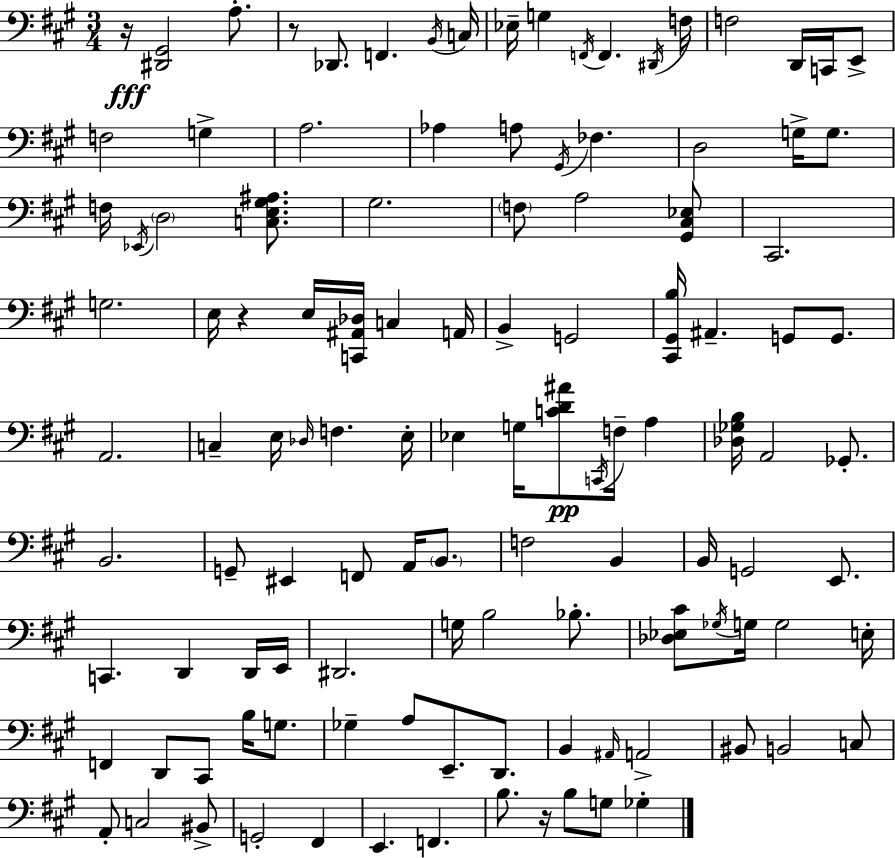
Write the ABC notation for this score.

X:1
T:
M:3/4
L:1/8
K:A clef=bass
!fff!z/2 [^D,,G,,]4 .A,3/2 | z _D,,3/2 =F,,3 {/B,,/2} =C,/2 | !tenuto!_E,/2 =G,2 {/=F,,/2} =F,,3 {/^D,,/2} =F,/2 | =F,4 D,,/2 =C,,/2 !accent!E,, |
=F,4 !accent!=G,2 | A,6 | _A,2 =A, {/G,,/2} _F,3 | D,4 !accent!=G,/2 =G,3/2 |
=F,/2 {/_E,,/2} D,4 [=C,=E,G,^A,]3/2 | G,6 | =F, A,4 [G,,C,_E,] | C,,6 |
=G,6 | E,/2 z2 E,/2 [=C,,^A,,_D,]/2 =C,2 =A,,/2 | !accent!B,,2 =G,,4 | [C,,G,,B,]/2 !tenuto!^A,,3 =G,, =G,,3/2 |
A,,6 | !tenuto!=C,2 E,/2 {_D,/2} =F,3 .E,/2 | _E,2 =G,/2 !pp![=CD^A] {/=C,,/2} !tenuto!=F,/2 =A,2 | [_D,_G,B,]/2 A,,4 ._G,,3/2 |
B,,6 | !tenuto!=G,, ^E,,2 =F,, A,,/2 B,,3/2 | =F,4 B,,2 | B,,/2 =G,,4 E,,3/2 |
=C,,3 D,,2 D,,/2 E,,/2 | ^D,,6 | =G,/2 B,4 ._B,3/2 | [_D,_E,C] {/_G,/2} =G,/2 =G,4 .=E,/2 |
=F,,2 D,, C,, B,/2 =G,3/2 | !tenuto!_G,2 A, !tenuto!E,,3/2 D,,3/2 | B,,2 {^A,,/2} !accent!=A,,4 | ^B,, =B,,4 =C, |
.A,, =C,4 !accent!^B,, | .=G,,4 F,,2 | E,,3 =F,,3 | B,3/2 z/2 B, =G, ._G,2 |]